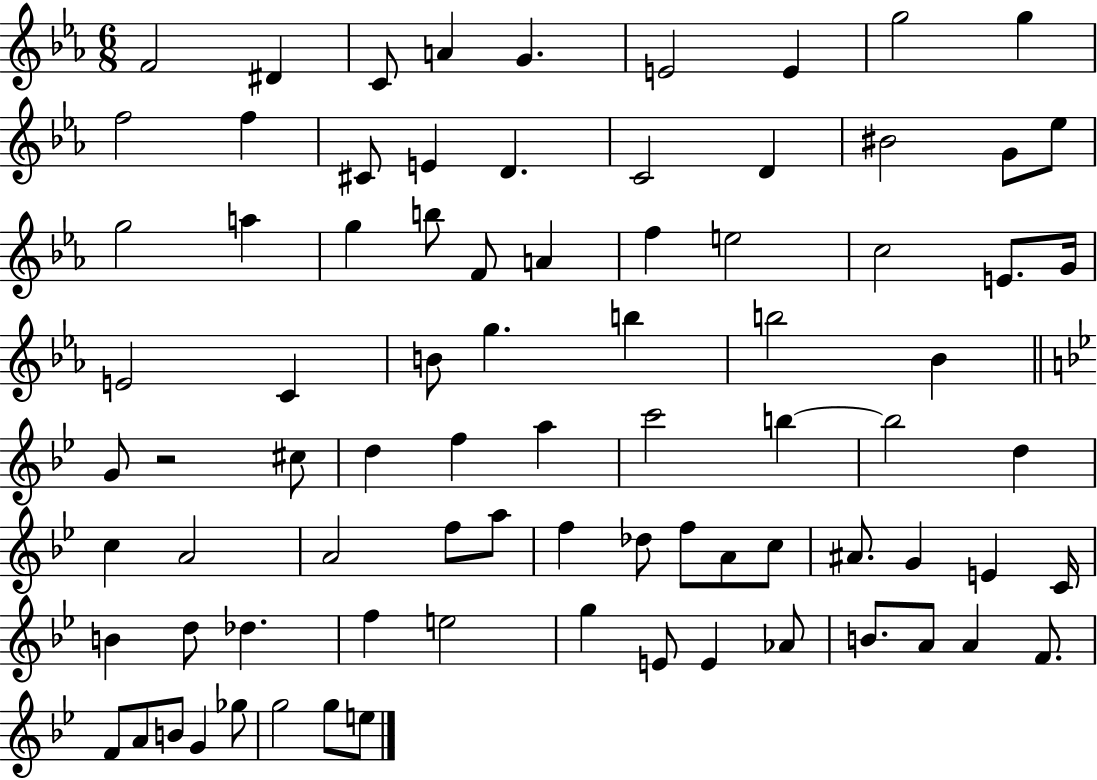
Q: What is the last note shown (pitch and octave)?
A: E5